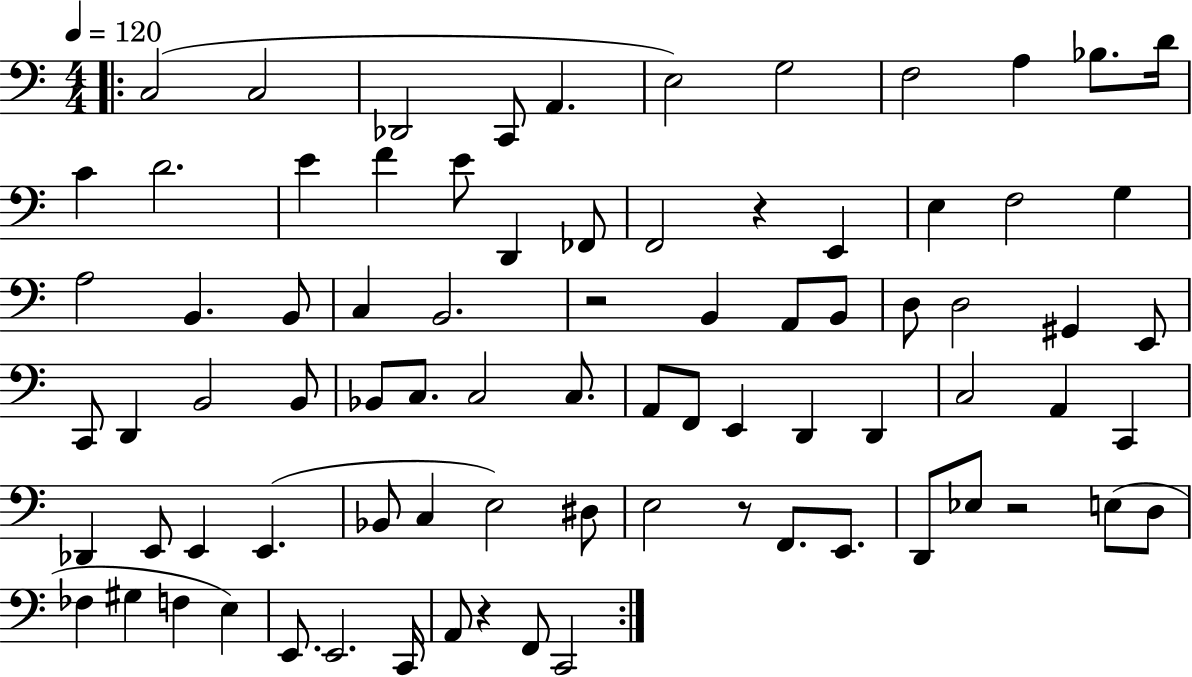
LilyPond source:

{
  \clef bass
  \numericTimeSignature
  \time 4/4
  \key c \major
  \tempo 4 = 120
  \repeat volta 2 { \bar ".|:" c2( c2 | des,2 c,8 a,4. | e2) g2 | f2 a4 bes8. d'16 | \break c'4 d'2. | e'4 f'4 e'8 d,4 fes,8 | f,2 r4 e,4 | e4 f2 g4 | \break a2 b,4. b,8 | c4 b,2. | r2 b,4 a,8 b,8 | d8 d2 gis,4 e,8 | \break c,8 d,4 b,2 b,8 | bes,8 c8. c2 c8. | a,8 f,8 e,4 d,4 d,4 | c2 a,4 c,4 | \break des,4 e,8 e,4 e,4.( | bes,8 c4 e2) dis8 | e2 r8 f,8. e,8. | d,8 ees8 r2 e8( d8 | \break fes4 gis4 f4 e4) | e,8. e,2. c,16 | a,8 r4 f,8 c,2 | }
}